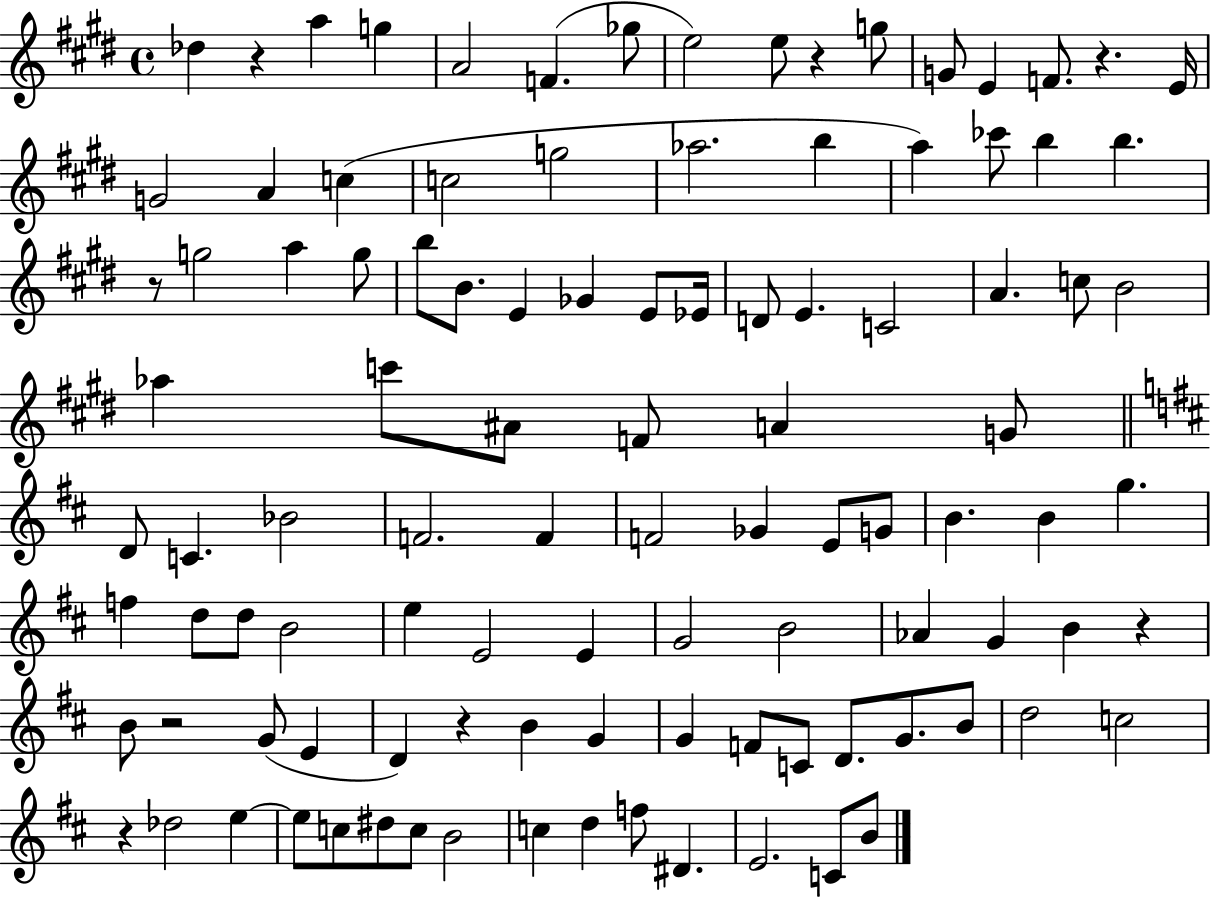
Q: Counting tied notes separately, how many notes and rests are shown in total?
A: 105